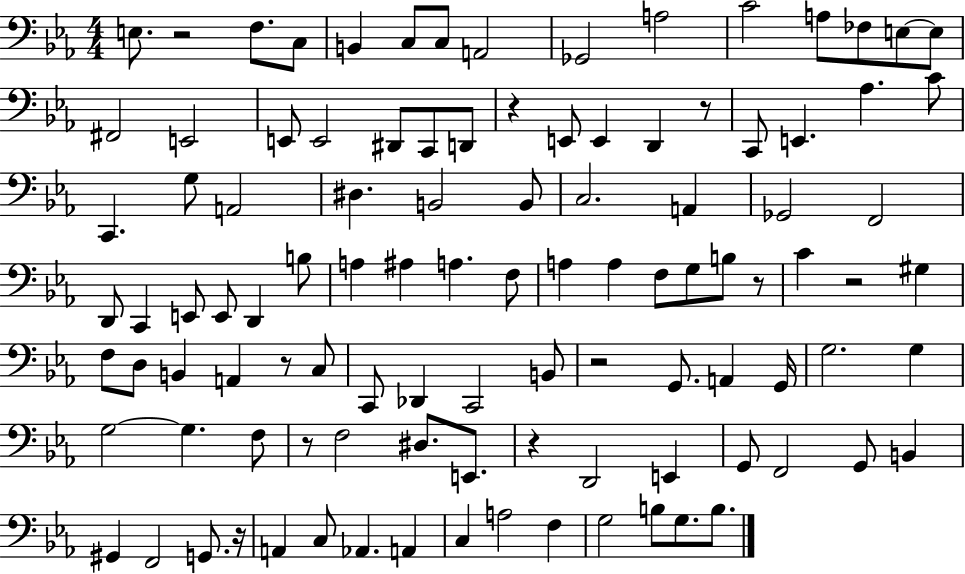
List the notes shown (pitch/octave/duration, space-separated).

E3/e. R/h F3/e. C3/e B2/q C3/e C3/e A2/h Gb2/h A3/h C4/h A3/e Fb3/e E3/e E3/e F#2/h E2/h E2/e E2/h D#2/e C2/e D2/e R/q E2/e E2/q D2/q R/e C2/e E2/q. Ab3/q. C4/e C2/q. G3/e A2/h D#3/q. B2/h B2/e C3/h. A2/q Gb2/h F2/h D2/e C2/q E2/e E2/e D2/q B3/e A3/q A#3/q A3/q. F3/e A3/q A3/q F3/e G3/e B3/e R/e C4/q R/h G#3/q F3/e D3/e B2/q A2/q R/e C3/e C2/e Db2/q C2/h B2/e R/h G2/e. A2/q G2/s G3/h. G3/q G3/h G3/q. F3/e R/e F3/h D#3/e. E2/e. R/q D2/h E2/q G2/e F2/h G2/e B2/q G#2/q F2/h G2/e. R/s A2/q C3/e Ab2/q. A2/q C3/q A3/h F3/q G3/h B3/e G3/e. B3/e.